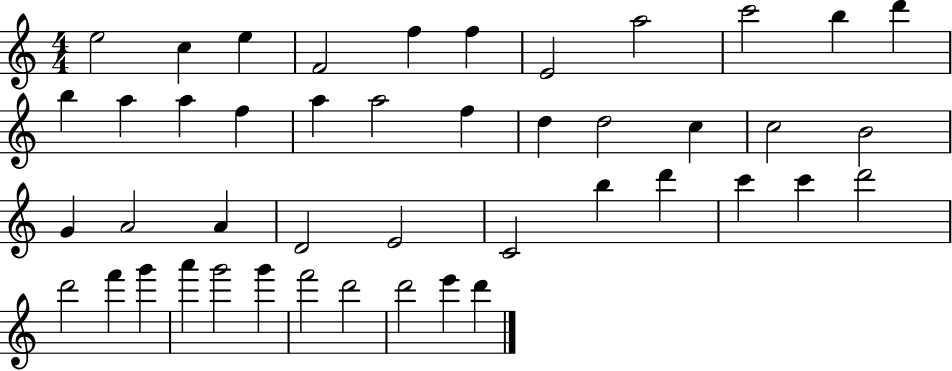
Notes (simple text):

E5/h C5/q E5/q F4/h F5/q F5/q E4/h A5/h C6/h B5/q D6/q B5/q A5/q A5/q F5/q A5/q A5/h F5/q D5/q D5/h C5/q C5/h B4/h G4/q A4/h A4/q D4/h E4/h C4/h B5/q D6/q C6/q C6/q D6/h D6/h F6/q G6/q A6/q G6/h G6/q F6/h D6/h D6/h E6/q D6/q